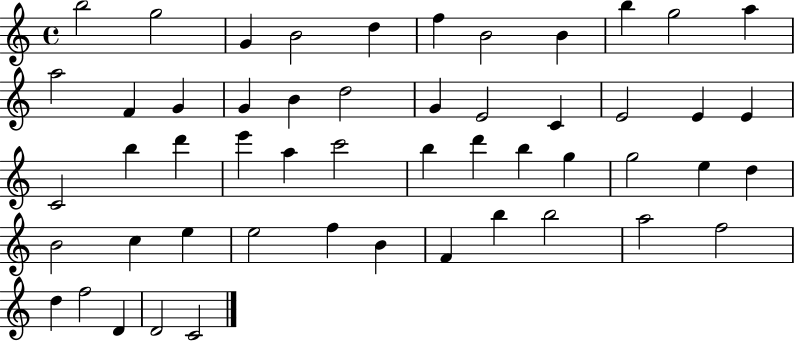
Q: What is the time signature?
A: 4/4